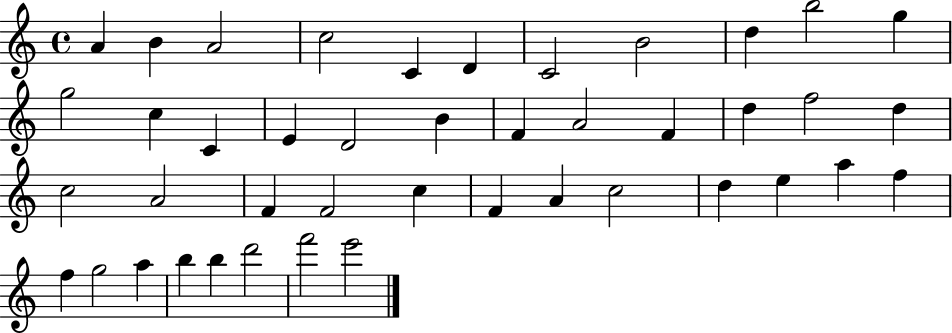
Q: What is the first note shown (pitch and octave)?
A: A4